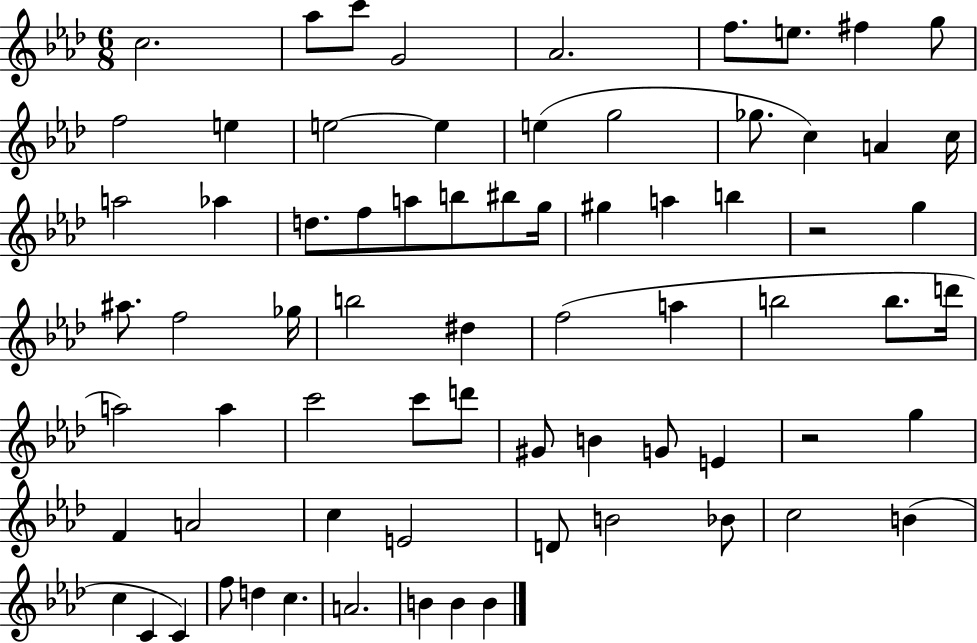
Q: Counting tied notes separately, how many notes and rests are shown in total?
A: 72